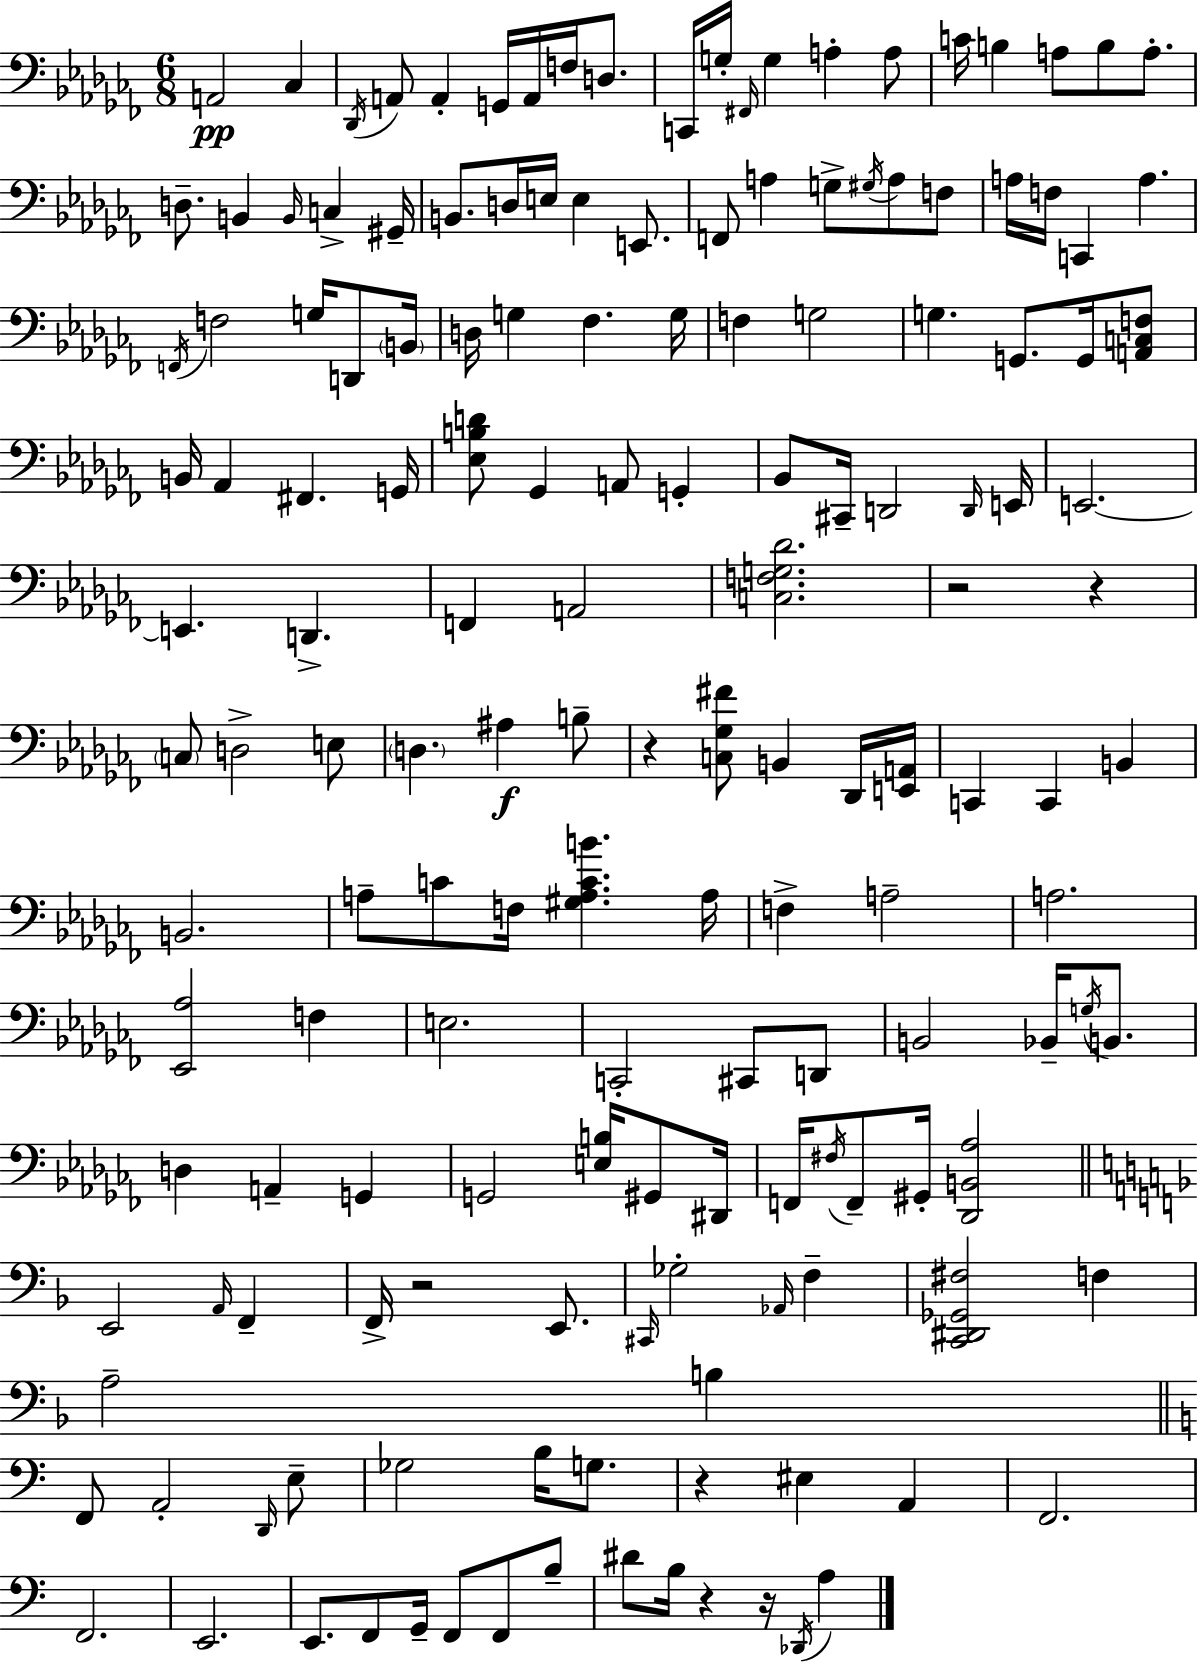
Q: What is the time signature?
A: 6/8